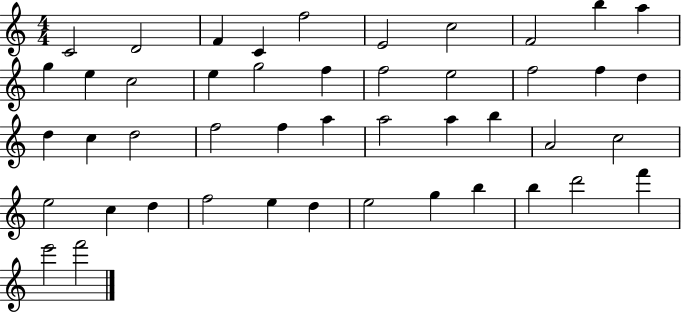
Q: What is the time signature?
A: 4/4